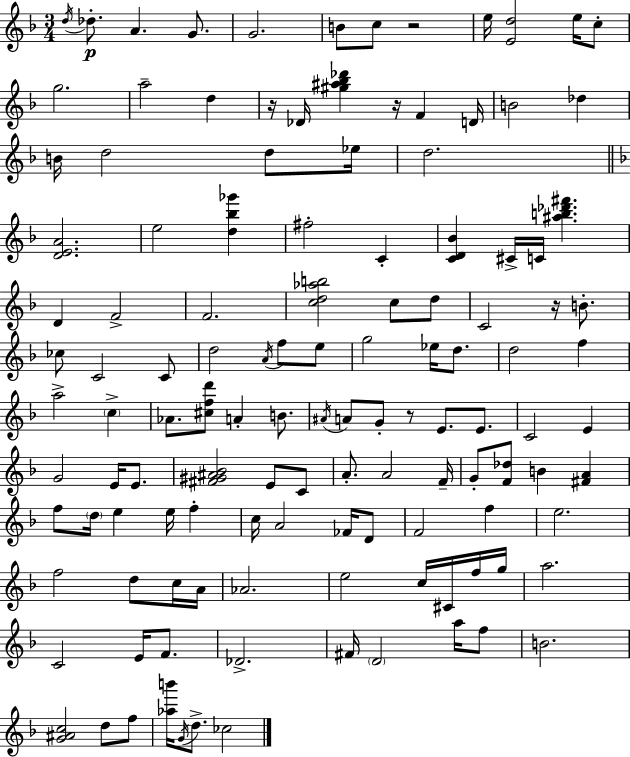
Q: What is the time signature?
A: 3/4